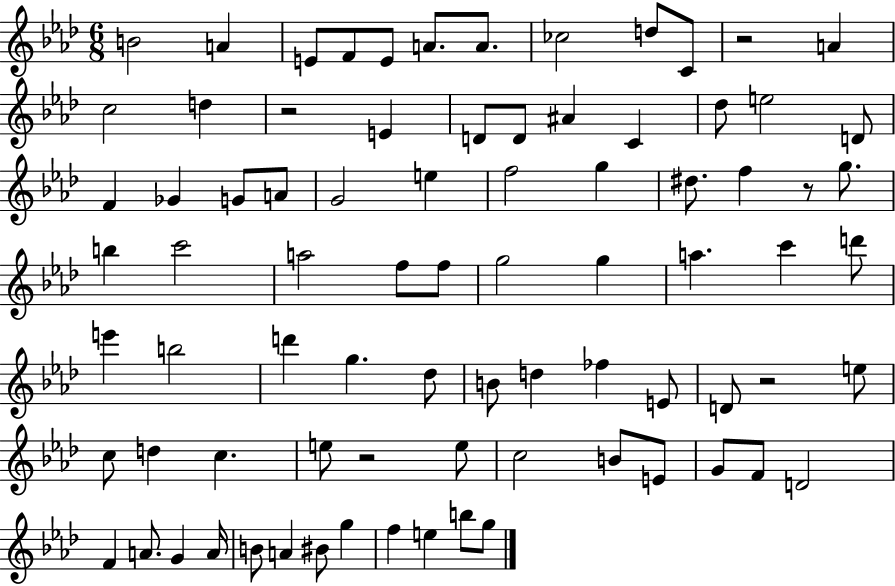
B4/h A4/q E4/e F4/e E4/e A4/e. A4/e. Cb5/h D5/e C4/e R/h A4/q C5/h D5/q R/h E4/q D4/e D4/e A#4/q C4/q Db5/e E5/h D4/e F4/q Gb4/q G4/e A4/e G4/h E5/q F5/h G5/q D#5/e. F5/q R/e G5/e. B5/q C6/h A5/h F5/e F5/e G5/h G5/q A5/q. C6/q D6/e E6/q B5/h D6/q G5/q. Db5/e B4/e D5/q Fb5/q E4/e D4/e R/h E5/e C5/e D5/q C5/q. E5/e R/h E5/e C5/h B4/e E4/e G4/e F4/e D4/h F4/q A4/e. G4/q A4/s B4/e A4/q B#4/e G5/q F5/q E5/q B5/e G5/e